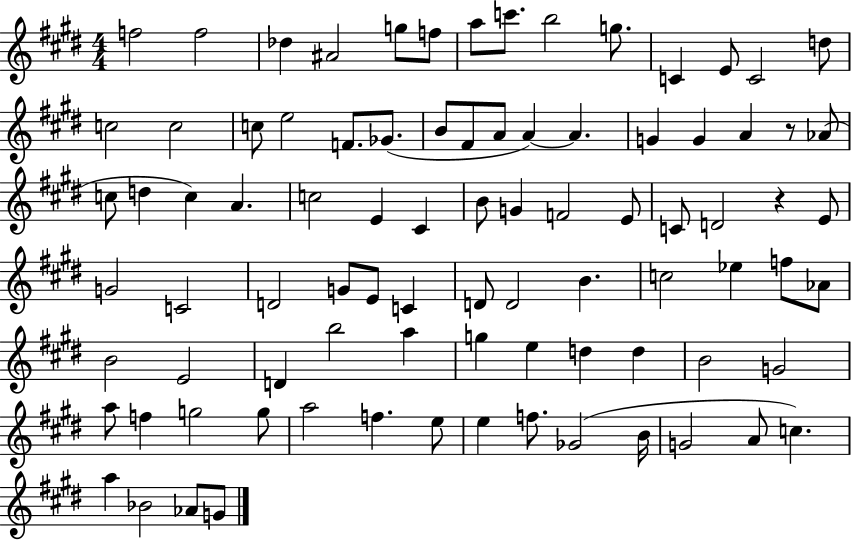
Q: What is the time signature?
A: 4/4